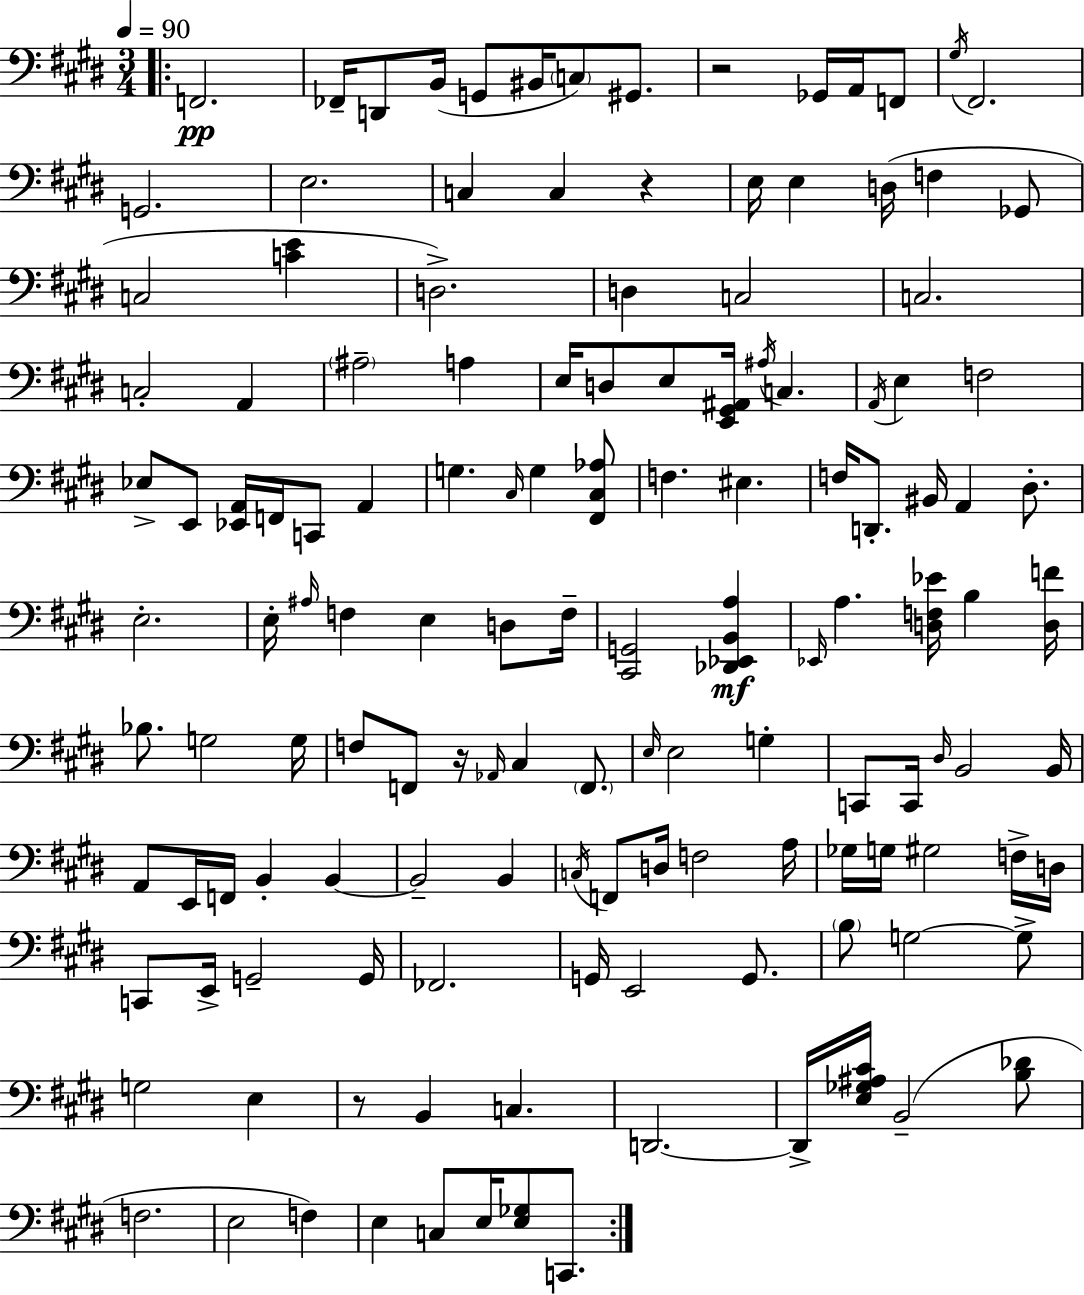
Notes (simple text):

F2/h. Fb2/s D2/e B2/s G2/e B#2/s C3/e G#2/e. R/h Gb2/s A2/s F2/e {G#3/s} F#2/h. G2/h. E3/h. C3/q C3/q R/q E3/s E3/q D3/s F3/q Gb2/e C3/h [C4,E4]/q D3/h. D3/q C3/h C3/h. C3/h A2/q A#3/h A3/q E3/s D3/e E3/e [E2,G#2,A#2]/s {A#3/s} C3/q. {A2/s} E3/q F3/h Eb3/e E2/e [Eb2,A2]/s F2/s C2/e A2/q G3/q. {C#3/s} G3/q [F#2,C#3,Ab3]/e F3/q. E#3/q. F3/s D2/e. B#2/s A2/q D#3/e. E3/h. E3/s {A#3/s} F3/q E3/q D3/e F3/s [C#2,G2]/h [Db2,Eb2,B2,A3]/q {Eb2/s} A3/q. [D3,F3,Eb4]/s B3/q [D3,F4]/s Bb3/e. G3/h G3/s F3/e F2/e R/s {Ab2/s} C#3/q F2/e. {E3/s} E3/h G3/q C2/e C2/s {D#3/s} B2/h B2/s A2/e E2/s F2/s B2/q B2/q B2/h B2/q {C3/s} F2/e D3/s F3/h A3/s Gb3/s G3/s G#3/h F3/s D3/s C2/e E2/s G2/h G2/s Fb2/h. G2/s E2/h G2/e. B3/e G3/h G3/e G3/h E3/q R/e B2/q C3/q. D2/h. D2/s [E3,Gb3,A#3,C#4]/s B2/h [B3,Db4]/e F3/h. E3/h F3/q E3/q C3/e E3/s [E3,Gb3]/e C2/e.